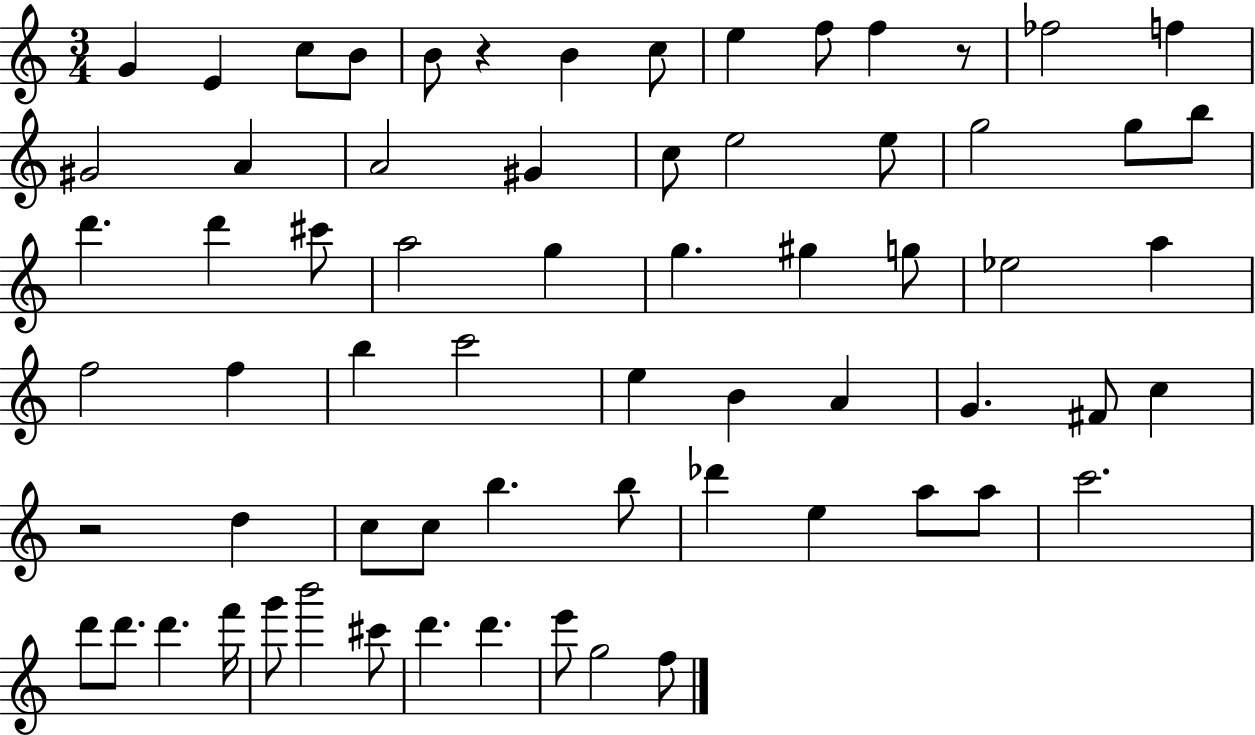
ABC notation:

X:1
T:
M:3/4
L:1/8
K:C
G2 E2 c B | B z2 B2 c | e2 f f2 z | _f4 =f2 |
^G4 A2 | A4 ^G2 | c e4 e | g4 g b |
d'3 d'2 ^c' | a4 g2 | g3 ^g2 =g | _e4 a2 |
f4 f2 | b2 c'4 | e2 B2 A2 | G3 ^F c2 |
z4 d2 | c c b3 b | _d'2 e2 a a | c'6 |
d' d'3/2 d'3 f'/2 | g' b'4 ^c' | d'3 d'3 | e' g4 f |]